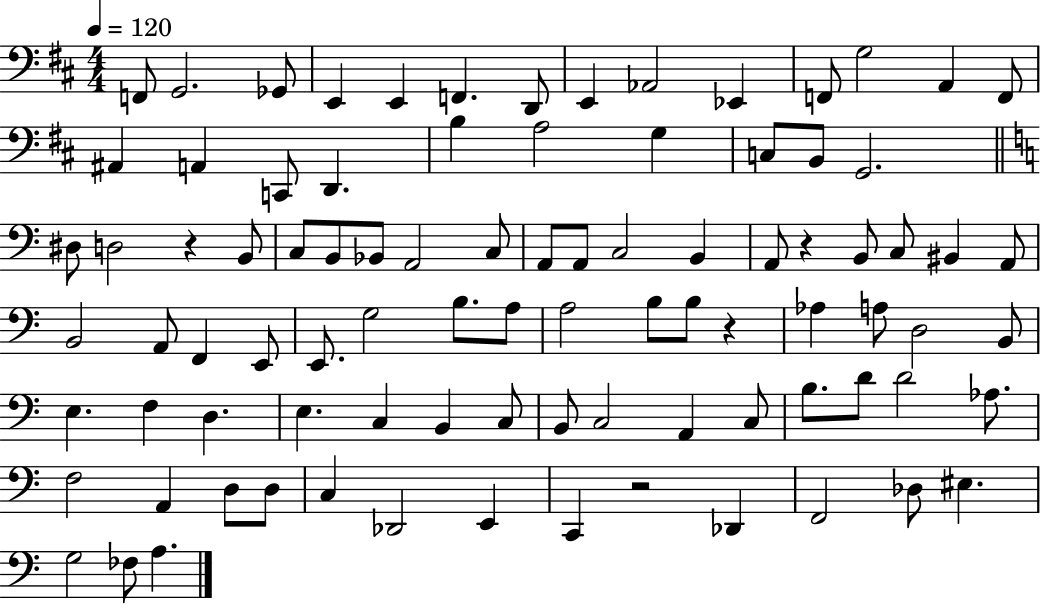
{
  \clef bass
  \numericTimeSignature
  \time 4/4
  \key d \major
  \tempo 4 = 120
  f,8 g,2. ges,8 | e,4 e,4 f,4. d,8 | e,4 aes,2 ees,4 | f,8 g2 a,4 f,8 | \break ais,4 a,4 c,8 d,4. | b4 a2 g4 | c8 b,8 g,2. | \bar "||" \break \key a \minor dis8 d2 r4 b,8 | c8 b,8 bes,8 a,2 c8 | a,8 a,8 c2 b,4 | a,8 r4 b,8 c8 bis,4 a,8 | \break b,2 a,8 f,4 e,8 | e,8. g2 b8. a8 | a2 b8 b8 r4 | aes4 a8 d2 b,8 | \break e4. f4 d4. | e4. c4 b,4 c8 | b,8 c2 a,4 c8 | b8. d'8 d'2 aes8. | \break f2 a,4 d8 d8 | c4 des,2 e,4 | c,4 r2 des,4 | f,2 des8 eis4. | \break g2 fes8 a4. | \bar "|."
}